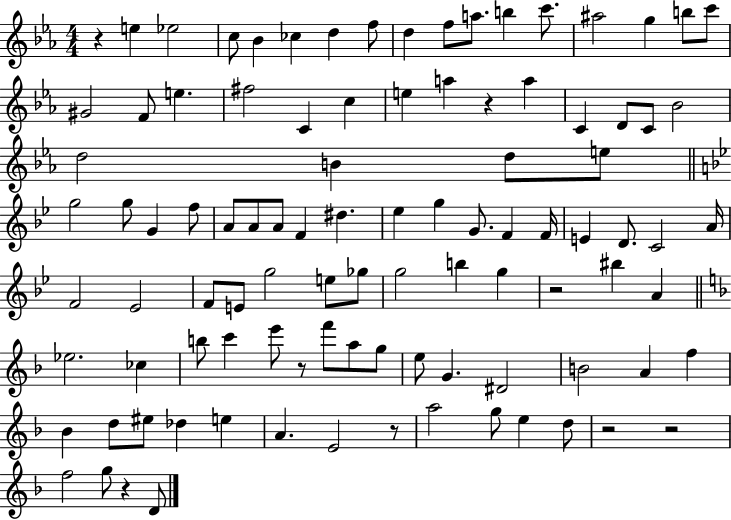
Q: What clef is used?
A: treble